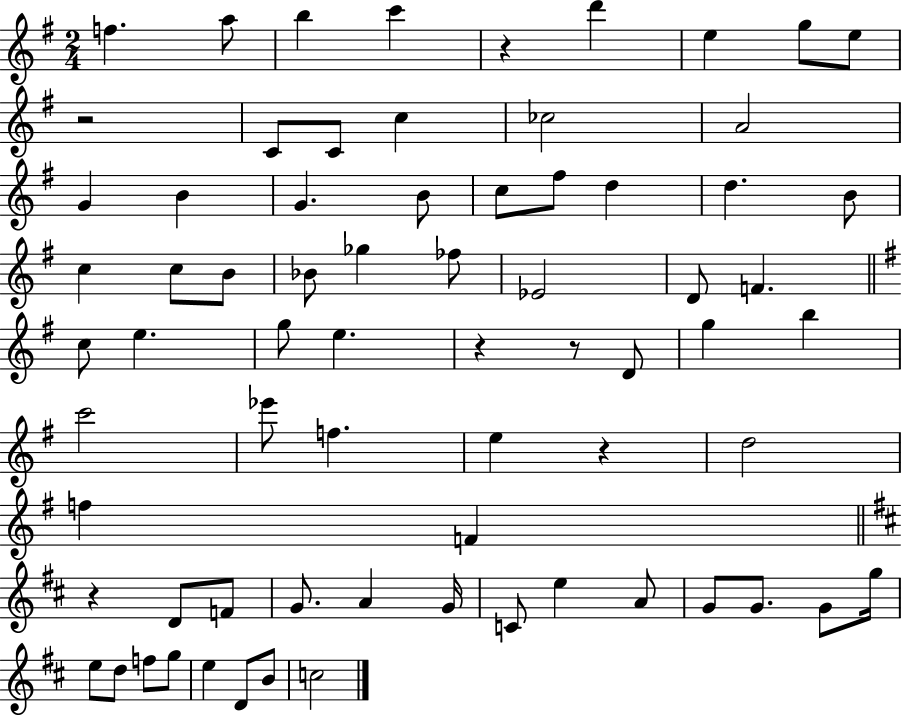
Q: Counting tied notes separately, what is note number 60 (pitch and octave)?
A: F5